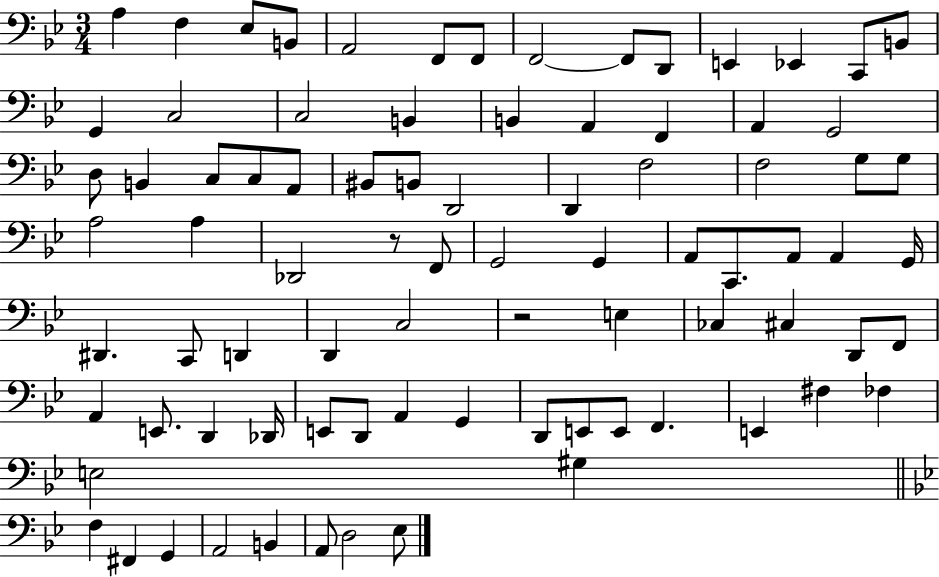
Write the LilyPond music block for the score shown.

{
  \clef bass
  \numericTimeSignature
  \time 3/4
  \key bes \major
  a4 f4 ees8 b,8 | a,2 f,8 f,8 | f,2~ f,8 d,8 | e,4 ees,4 c,8 b,8 | \break g,4 c2 | c2 b,4 | b,4 a,4 f,4 | a,4 g,2 | \break d8 b,4 c8 c8 a,8 | bis,8 b,8 d,2 | d,4 f2 | f2 g8 g8 | \break a2 a4 | des,2 r8 f,8 | g,2 g,4 | a,8 c,8. a,8 a,4 g,16 | \break dis,4. c,8 d,4 | d,4 c2 | r2 e4 | ces4 cis4 d,8 f,8 | \break a,4 e,8. d,4 des,16 | e,8 d,8 a,4 g,4 | d,8 e,8 e,8 f,4. | e,4 fis4 fes4 | \break e2 gis4 | \bar "||" \break \key bes \major f4 fis,4 g,4 | a,2 b,4 | a,8 d2 ees8 | \bar "|."
}